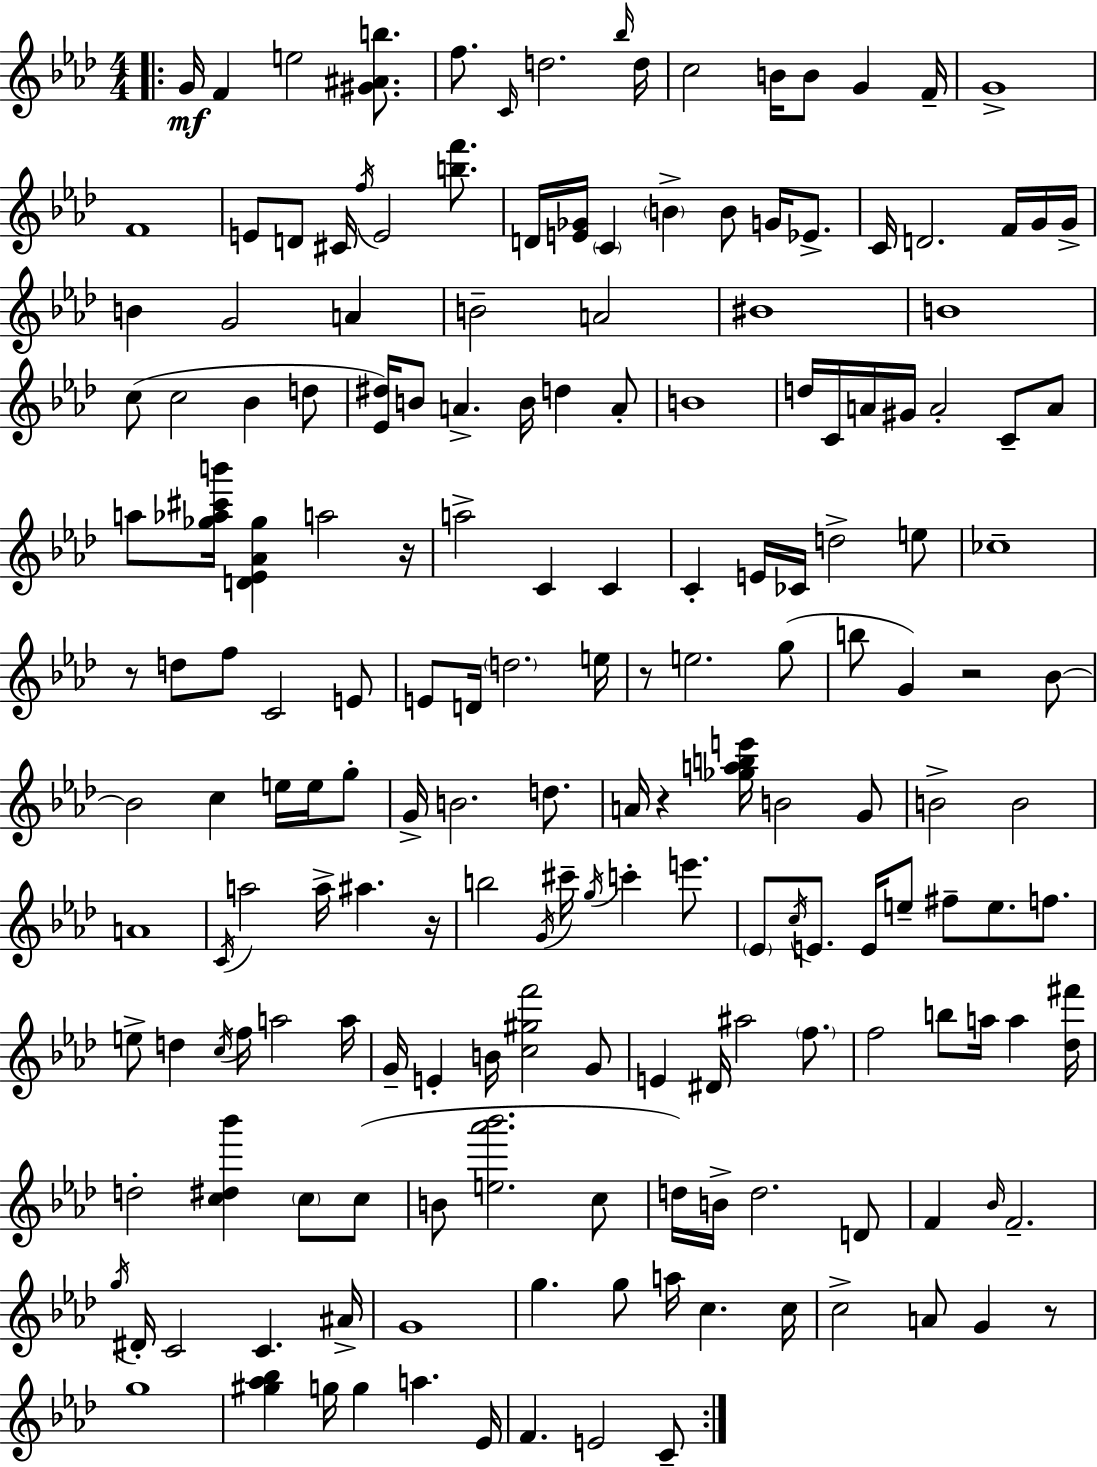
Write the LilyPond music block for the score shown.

{
  \clef treble
  \numericTimeSignature
  \time 4/4
  \key f \minor
  \repeat volta 2 { \bar ".|:" g'16\mf f'4 e''2 <gis' ais' b''>8. | f''8. \grace { c'16 } d''2. \grace { bes''16 } d''16 | c''2 b'16 b'8 g'4 f'16-- | g'1-> | \break f'1 | e'8 d'8 cis'16 \acciaccatura { f''16 } e'2 <b'' f'''>8. | d'16 <e' ges'>16 \parenthesize c'4 \parenthesize b'4-> b'8 g'16 ees'8.-> | c'16 d'2. f'16 g'16 g'16-> | \break b'4 g'2 a'4 | b'2-- a'2 | bis'1 | b'1 | \break c''8( c''2 bes'4 d''8 | <ees' dis''>16) b'8 a'4.-> b'16 d''4 a'8-. | b'1 | d''16 c'16 a'16 gis'16 a'2-. c'8-- a'8 | \break a''8 <ges'' aes'' cis''' b'''>16 <d' ees' aes' ges''>4 a''2 r16 | a''2-> c'4 c'4 | c'4-. e'16 ces'16 d''2-> e''8 | ces''1-- | \break r8 d''8 f''8 c'2 e'8 | e'8 d'16 \parenthesize d''2. e''16 | r8 e''2. g''8( | b''8 g'4) r2 bes'8~ | \break bes'2 c''4 e''16 e''16 g''8-. | g'16-> b'2. d''8. | a'16 r4 <ges'' a'' b'' e'''>16 b'2 g'8 | b'2-> b'2 | \break a'1 | \acciaccatura { c'16 } a''2 a''16-> ais''4. r16 | b''2 \acciaccatura { g'16 } cis'''16-- \acciaccatura { g''16 } c'''4-. e'''8. | \parenthesize ees'8 \acciaccatura { c''16 } e'8. e'16 e''8-- fis''8-- e''8. f''8. | \break e''8-> d''4 \acciaccatura { c''16 } f''16 a''2 a''16 | g'16-- e'4-. b'16 <c'' gis'' f'''>2 g'8 | e'4 dis'16 ais''2 \parenthesize f''8. | f''2 b''8 a''16 a''4 <des'' fis'''>16 | \break d''2-. <c'' dis'' bes'''>4 \parenthesize c''8 c''8( | b'8 <e'' aes''' bes'''>2. c''8 | d''16) b'16-> d''2. d'8 | f'4 \grace { bes'16 } f'2.-- | \break \acciaccatura { g''16 } dis'16-. c'2 c'4. ais'16-> | g'1 | g''4. g''8 a''16 c''4. c''16 | c''2-> a'8 g'4 r8 | \break g''1 | <gis'' aes'' bes''>4 g''16 g''4 a''4. ees'16 | f'4. e'2 c'8-- | }
}